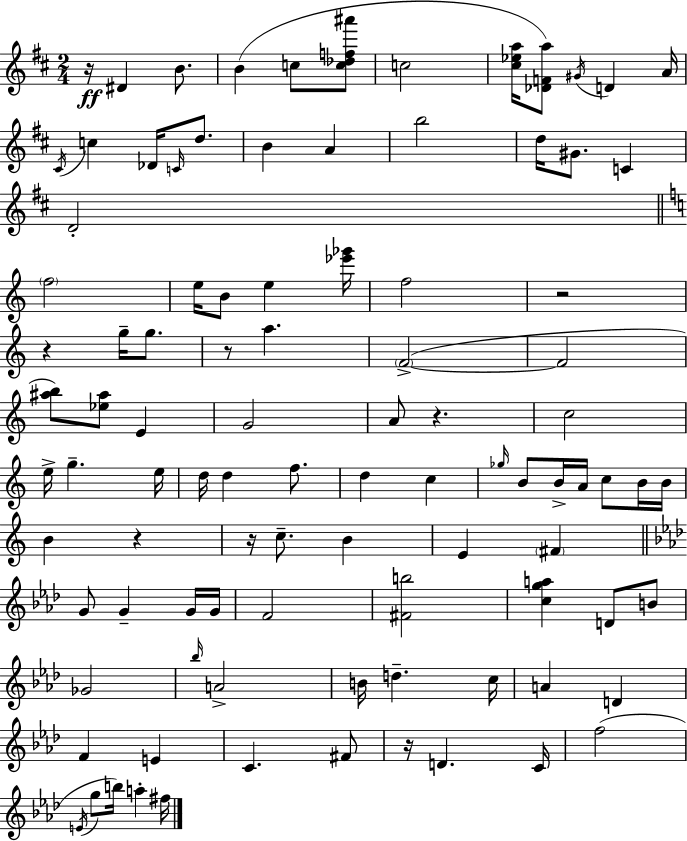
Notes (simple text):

R/s D#4/q B4/e. B4/q C5/e [C5,Db5,F5,A#6]/e C5/h [C#5,Eb5,A5]/s [Db4,F4,A5]/e {G#4/s} D4/q A4/s {C#4/s} C5/q Db4/s {C4/s} D5/e. B4/q A4/q B5/h D5/s G#4/e. C4/q D4/h F5/h E5/s B4/e E5/q [Eb6,Gb6]/s F5/h R/h R/q G5/s G5/e. R/e A5/q. F4/h F4/h [A#5,B5]/e [Eb5,A#5]/e E4/q G4/h A4/e R/q. C5/h E5/s G5/q. E5/s D5/s D5/q F5/e. D5/q C5/q {Gb5/s} B4/e B4/s A4/s C5/e B4/s B4/s B4/q R/q R/s C5/e. B4/q E4/q F#4/q G4/e G4/q G4/s G4/s F4/h [F#4,B5]/h [C5,G5,A5]/q D4/e B4/e Gb4/h {Bb5/s} A4/h B4/s D5/q. C5/s A4/q D4/q F4/q E4/q C4/q. F#4/e R/s D4/q. C4/s F5/h {E4/s} G5/e B5/s A5/q F#5/s